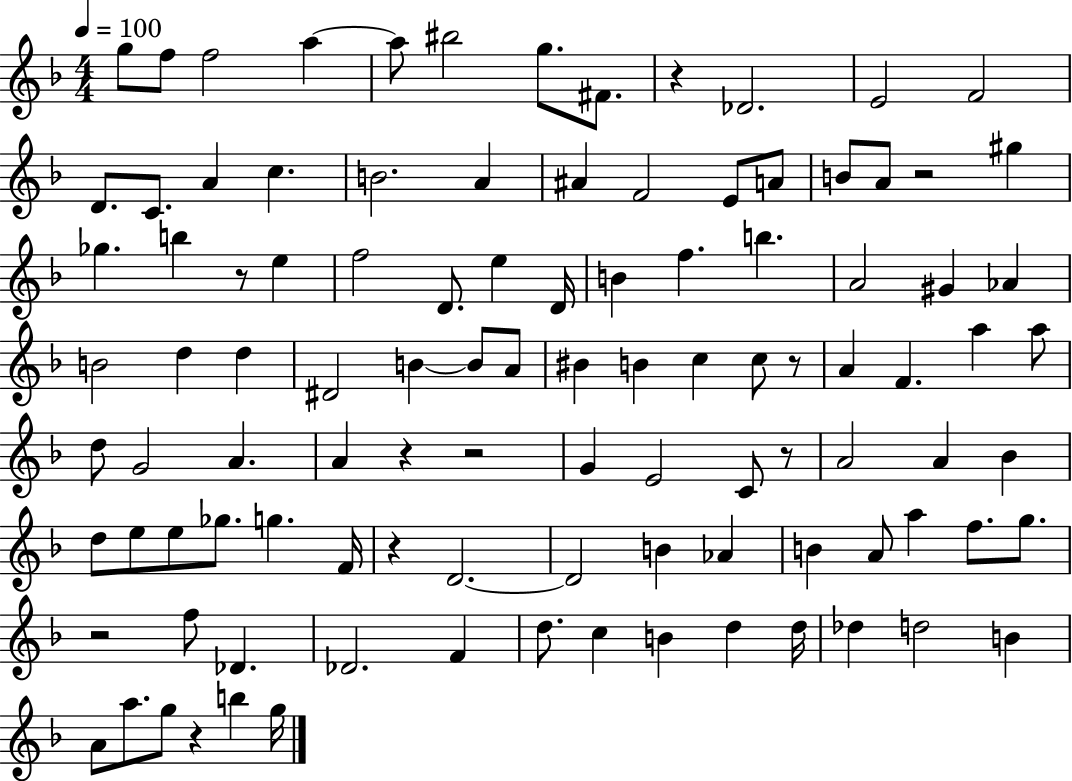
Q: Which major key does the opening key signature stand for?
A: F major